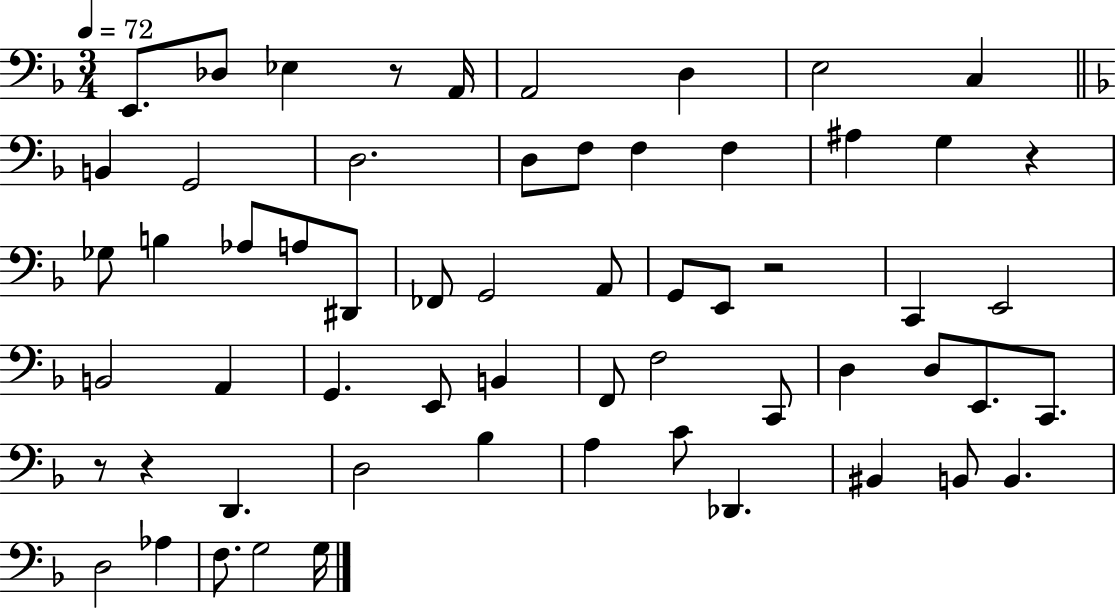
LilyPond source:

{
  \clef bass
  \numericTimeSignature
  \time 3/4
  \key f \major
  \tempo 4 = 72
  e,8. des8 ees4 r8 a,16 | a,2 d4 | e2 c4 | \bar "||" \break \key f \major b,4 g,2 | d2. | d8 f8 f4 f4 | ais4 g4 r4 | \break ges8 b4 aes8 a8 dis,8 | fes,8 g,2 a,8 | g,8 e,8 r2 | c,4 e,2 | \break b,2 a,4 | g,4. e,8 b,4 | f,8 f2 c,8 | d4 d8 e,8. c,8. | \break r8 r4 d,4. | d2 bes4 | a4 c'8 des,4. | bis,4 b,8 b,4. | \break d2 aes4 | f8. g2 g16 | \bar "|."
}